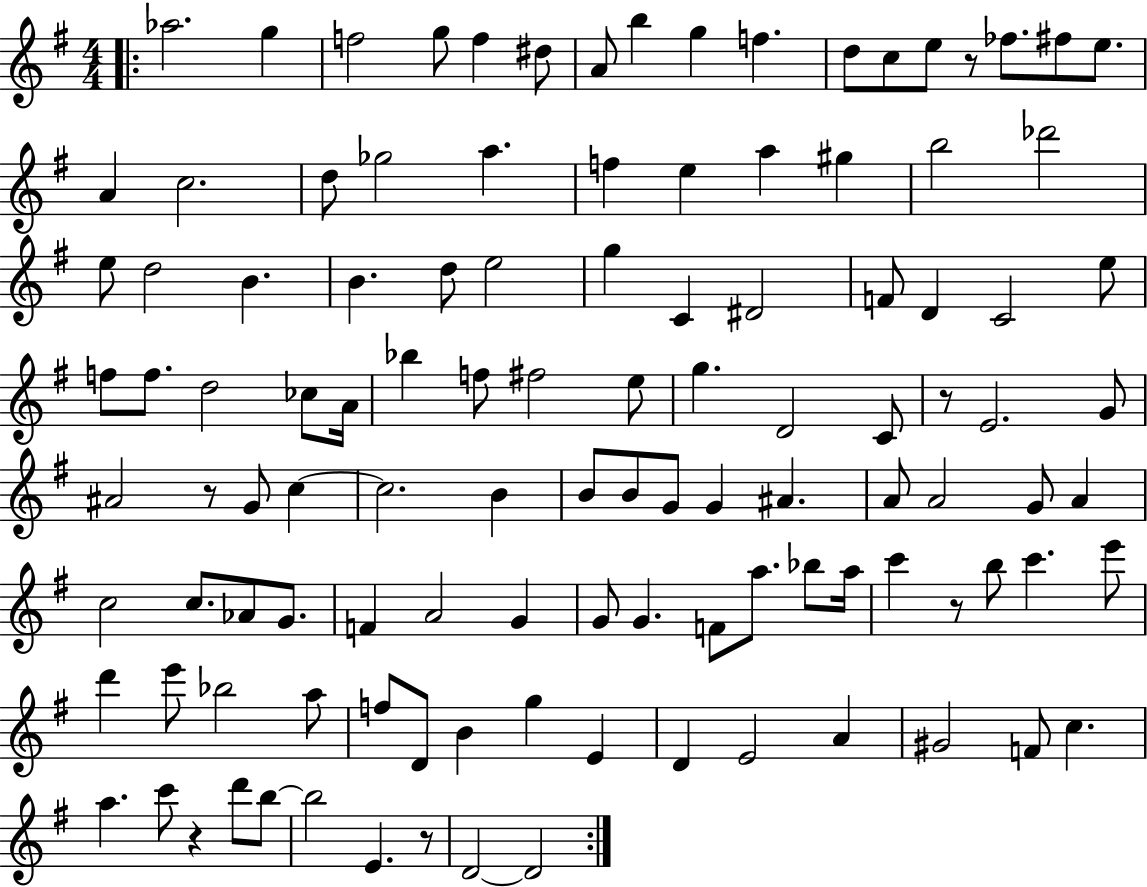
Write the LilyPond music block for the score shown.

{
  \clef treble
  \numericTimeSignature
  \time 4/4
  \key g \major
  \repeat volta 2 { \bar ".|:" aes''2. g''4 | f''2 g''8 f''4 dis''8 | a'8 b''4 g''4 f''4. | d''8 c''8 e''8 r8 fes''8. fis''8 e''8. | \break a'4 c''2. | d''8 ges''2 a''4. | f''4 e''4 a''4 gis''4 | b''2 des'''2 | \break e''8 d''2 b'4. | b'4. d''8 e''2 | g''4 c'4 dis'2 | f'8 d'4 c'2 e''8 | \break f''8 f''8. d''2 ces''8 a'16 | bes''4 f''8 fis''2 e''8 | g''4. d'2 c'8 | r8 e'2. g'8 | \break ais'2 r8 g'8 c''4~ | c''2. b'4 | b'8 b'8 g'8 g'4 ais'4. | a'8 a'2 g'8 a'4 | \break c''2 c''8. aes'8 g'8. | f'4 a'2 g'4 | g'8 g'4. f'8 a''8. bes''8 a''16 | c'''4 r8 b''8 c'''4. e'''8 | \break d'''4 e'''8 bes''2 a''8 | f''8 d'8 b'4 g''4 e'4 | d'4 e'2 a'4 | gis'2 f'8 c''4. | \break a''4. c'''8 r4 d'''8 b''8~ | b''2 e'4. r8 | d'2~ d'2 | }
}